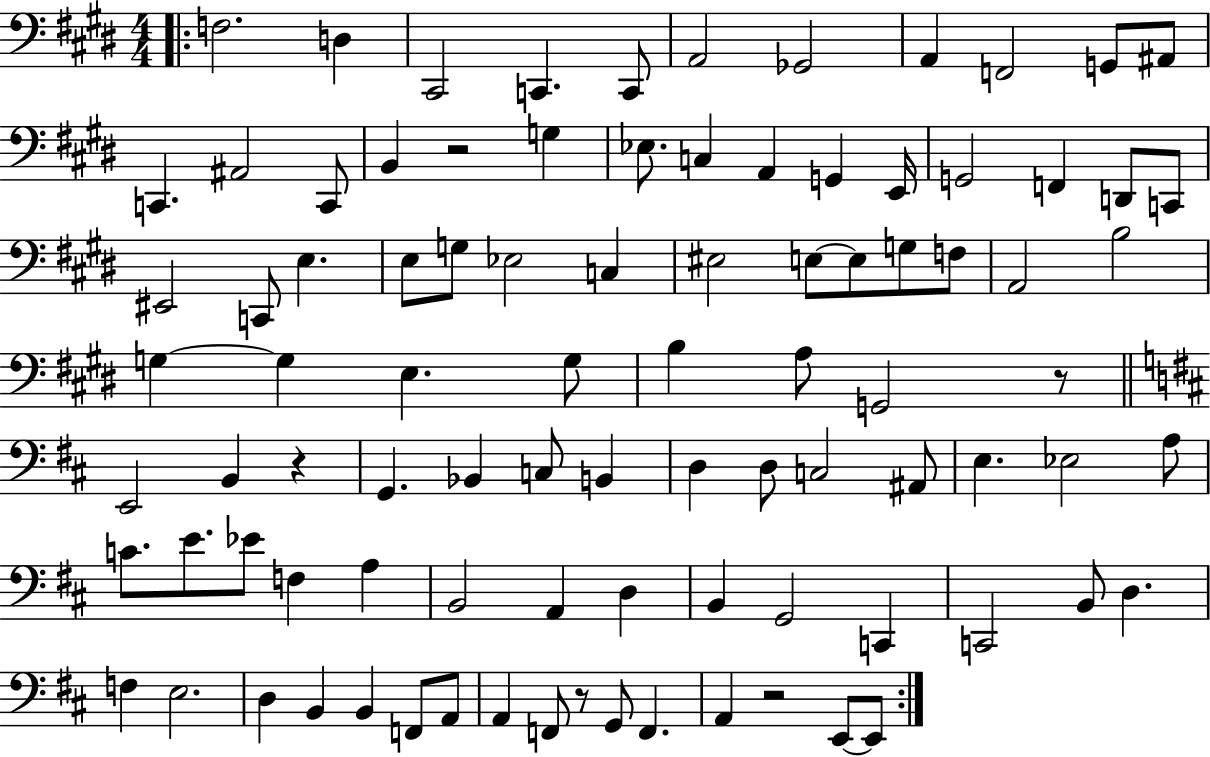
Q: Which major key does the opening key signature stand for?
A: E major